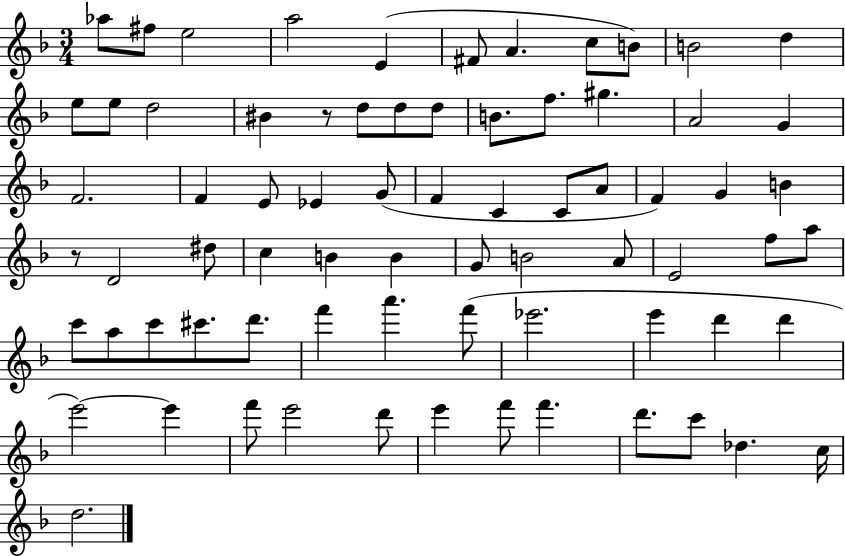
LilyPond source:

{
  \clef treble
  \numericTimeSignature
  \time 3/4
  \key f \major
  aes''8 fis''8 e''2 | a''2 e'4( | fis'8 a'4. c''8 b'8) | b'2 d''4 | \break e''8 e''8 d''2 | bis'4 r8 d''8 d''8 d''8 | b'8. f''8. gis''4. | a'2 g'4 | \break f'2. | f'4 e'8 ees'4 g'8( | f'4 c'4 c'8 a'8 | f'4) g'4 b'4 | \break r8 d'2 dis''8 | c''4 b'4 b'4 | g'8 b'2 a'8 | e'2 f''8 a''8 | \break c'''8 a''8 c'''8 cis'''8. d'''8. | f'''4 a'''4. f'''8( | ees'''2. | e'''4 d'''4 d'''4 | \break e'''2~) e'''4 | f'''8 e'''2 d'''8 | e'''4 f'''8 f'''4. | d'''8. c'''8 des''4. c''16 | \break d''2. | \bar "|."
}